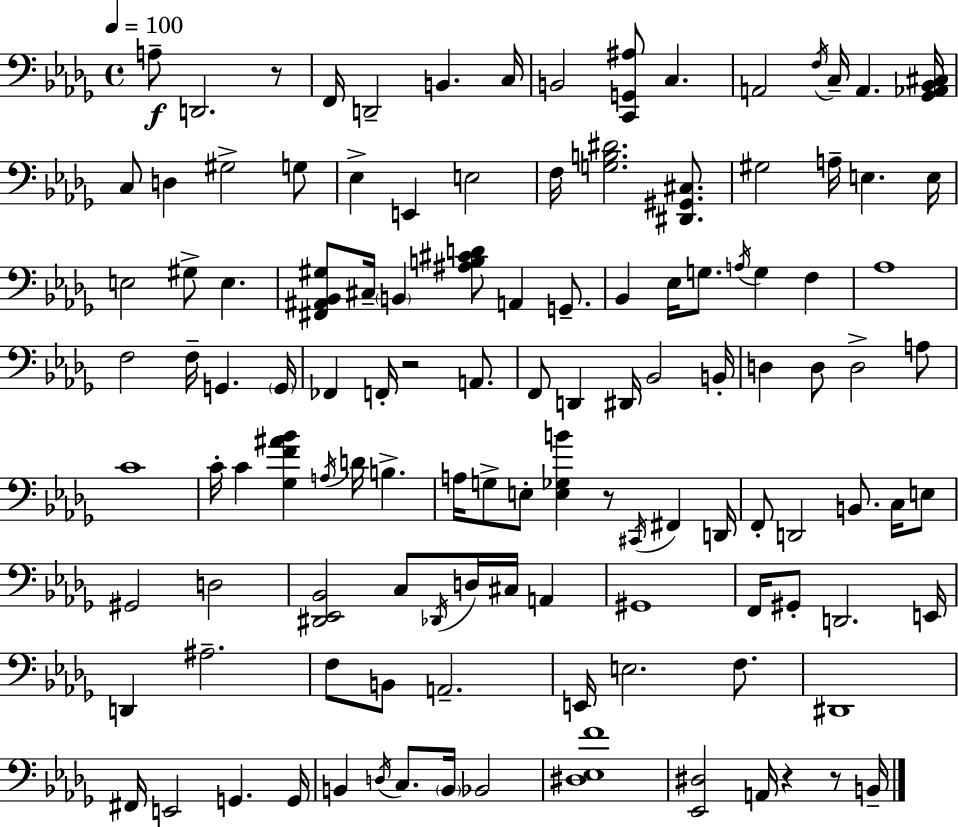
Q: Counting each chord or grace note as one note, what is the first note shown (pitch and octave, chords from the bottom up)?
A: A3